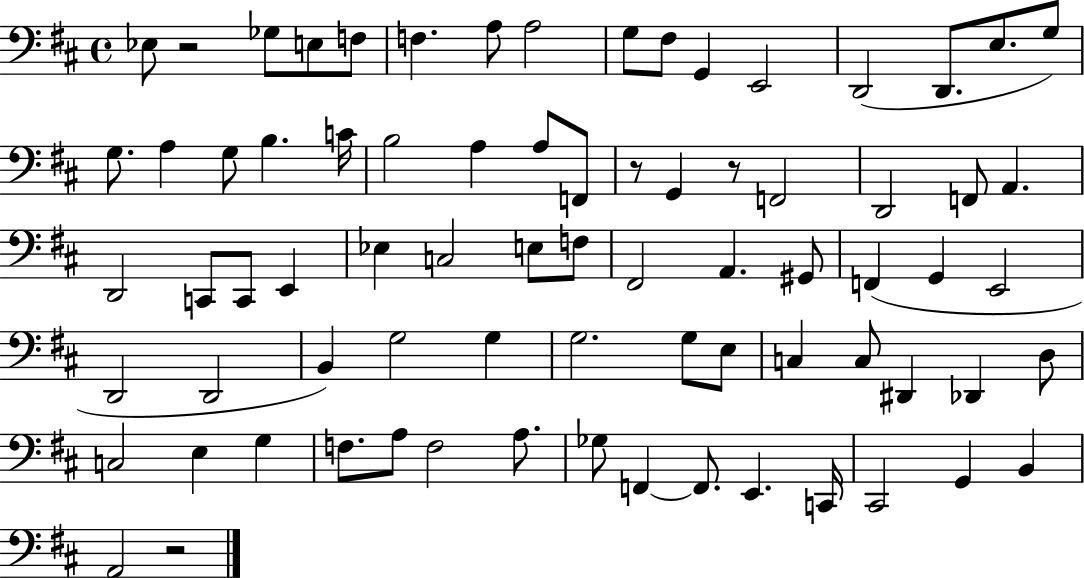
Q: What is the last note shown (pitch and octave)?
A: A2